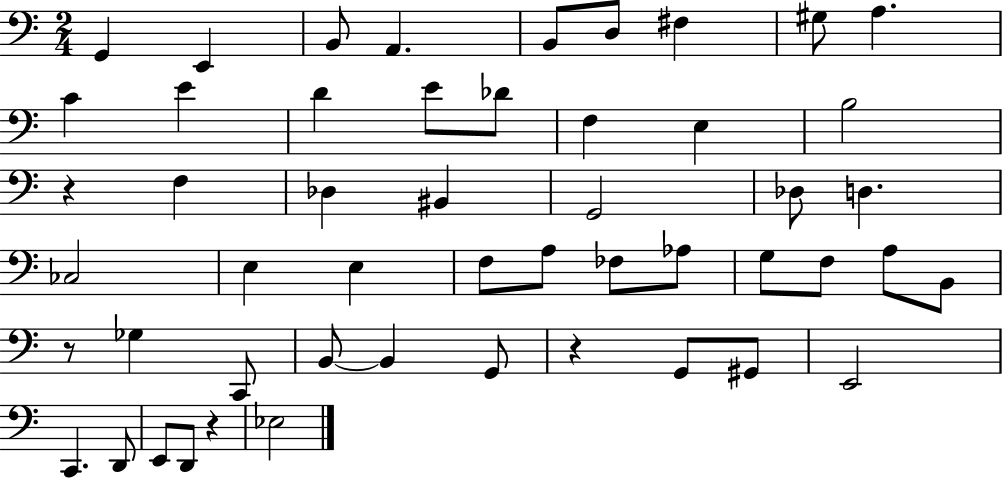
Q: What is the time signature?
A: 2/4